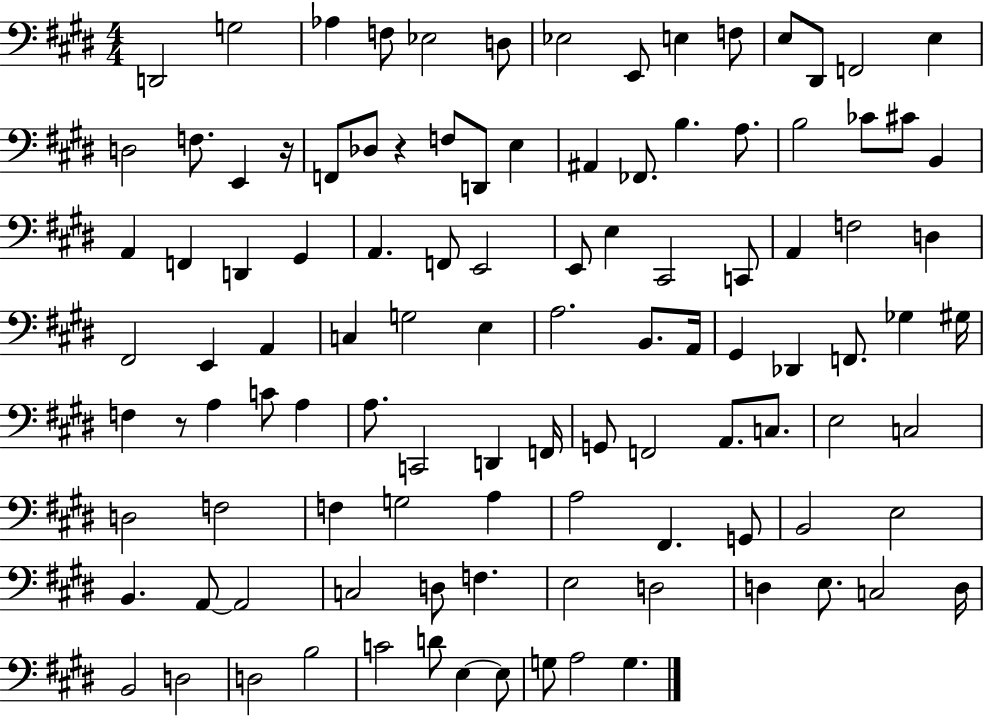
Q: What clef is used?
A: bass